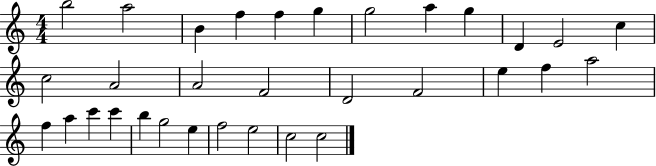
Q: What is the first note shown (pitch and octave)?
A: B5